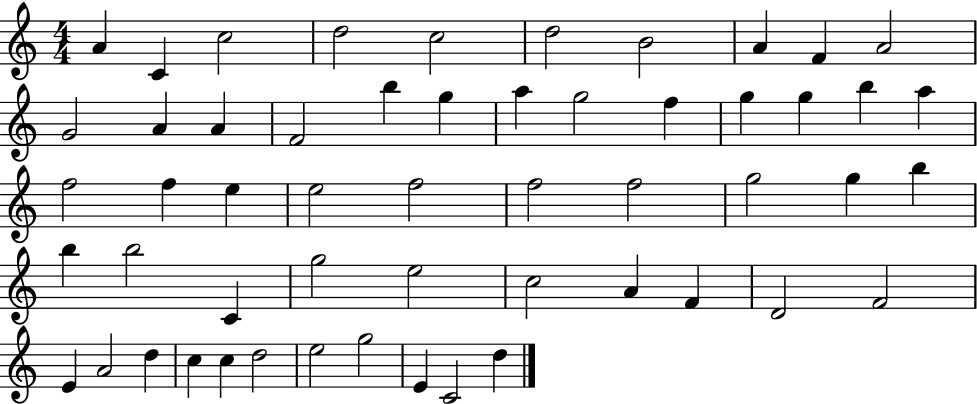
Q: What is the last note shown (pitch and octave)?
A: D5